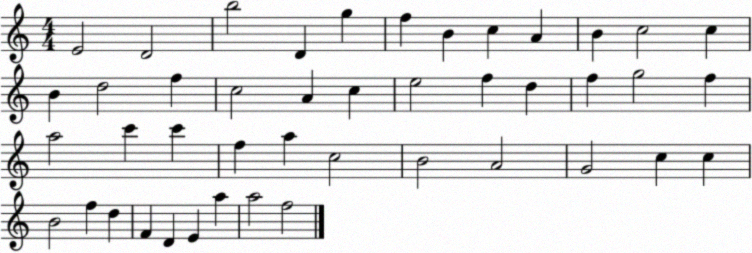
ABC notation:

X:1
T:
M:4/4
L:1/8
K:C
E4 D4 | b4 D2 g2 | f2 B2 c2 A2 | B2 c4 c2 |
B2 d4 f2 | c4 A2 c2 | e4 f2 d2 | f2 g4 f2 |
a4 c'2 c'2 | f2 a2 c4 | B4 A4 | G4 c2 c2 |
B4 f2 d2 | F2 D2 E2 a2 | a4 f4 |]